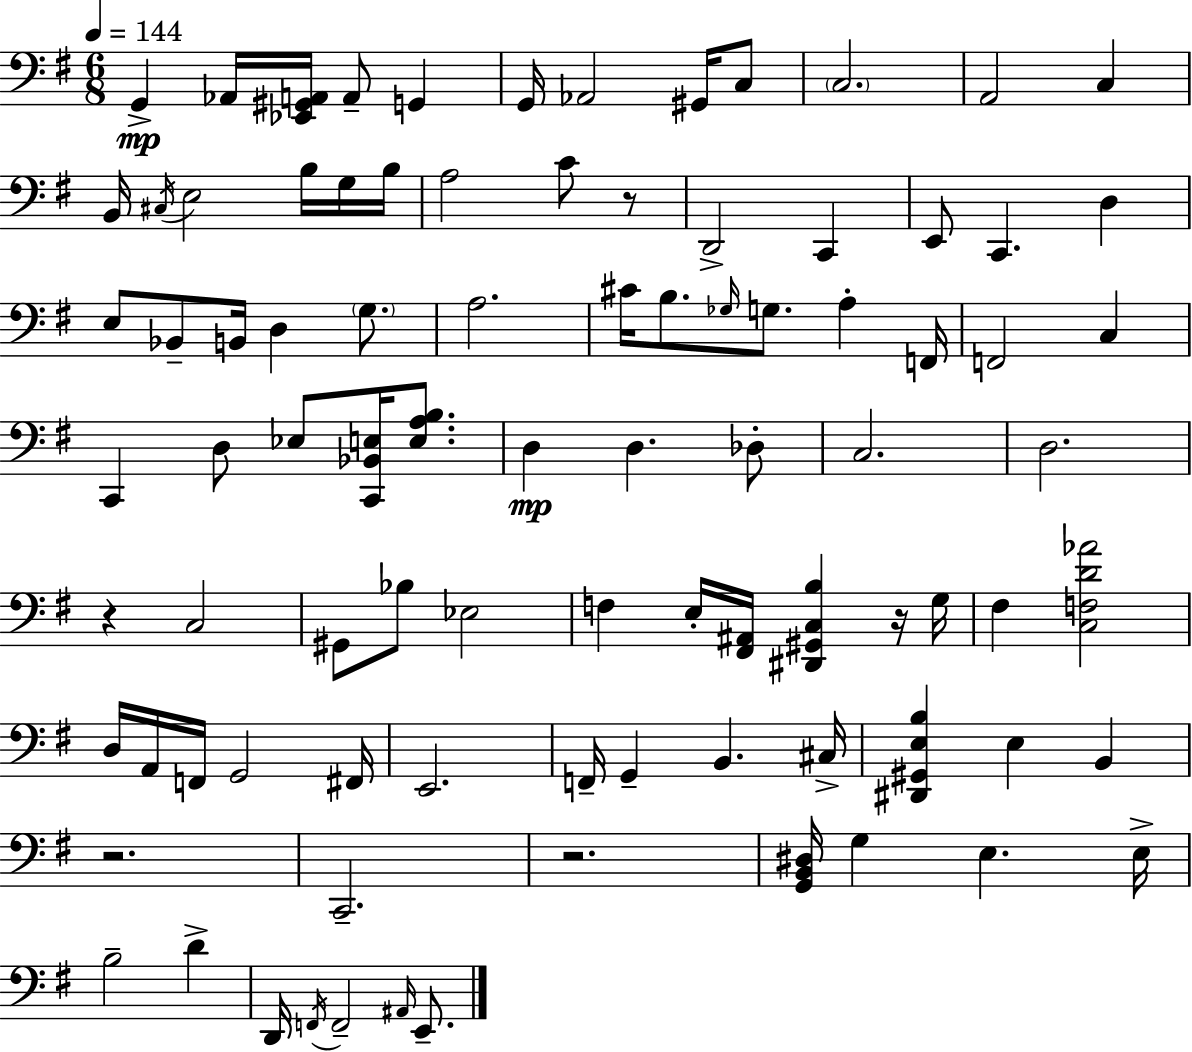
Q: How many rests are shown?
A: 5